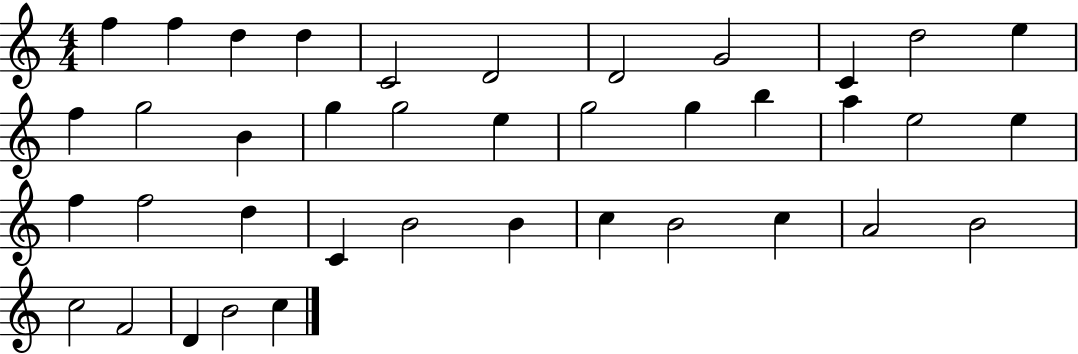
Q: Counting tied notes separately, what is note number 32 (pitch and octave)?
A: C5